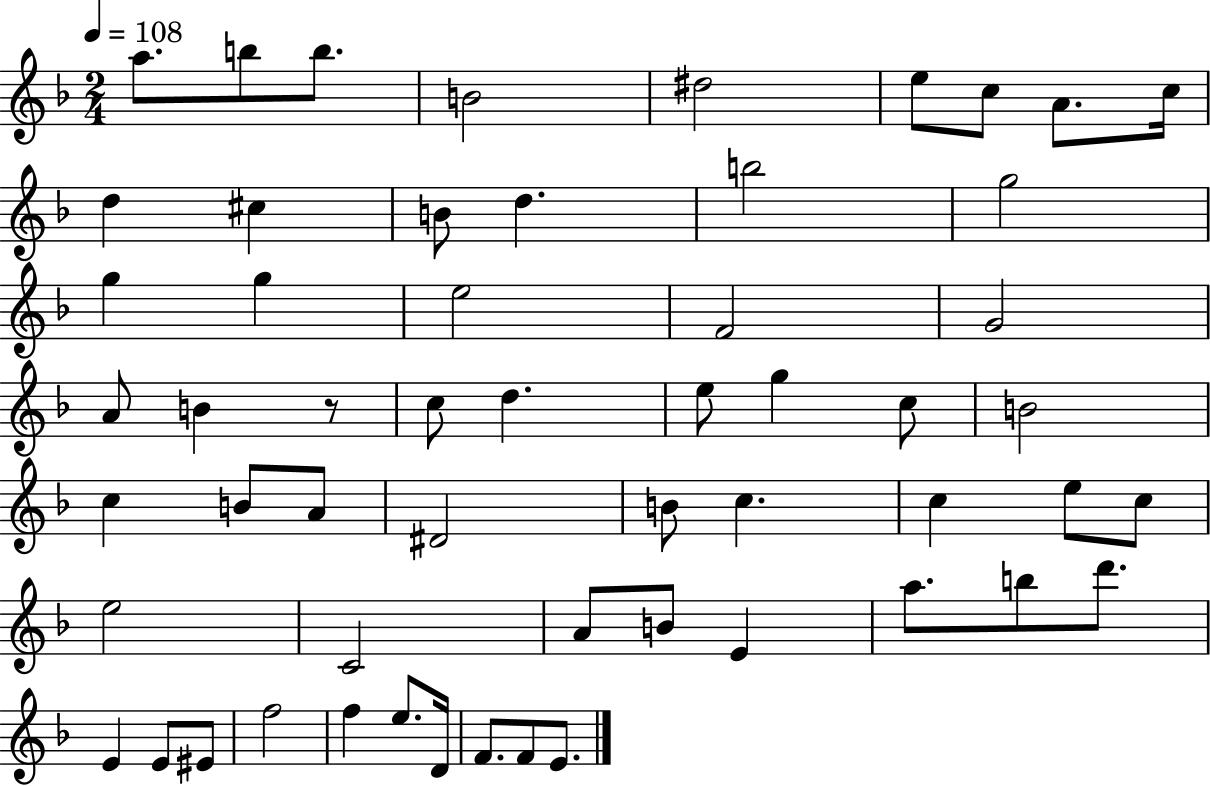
A5/e. B5/e B5/e. B4/h D#5/h E5/e C5/e A4/e. C5/s D5/q C#5/q B4/e D5/q. B5/h G5/h G5/q G5/q E5/h F4/h G4/h A4/e B4/q R/e C5/e D5/q. E5/e G5/q C5/e B4/h C5/q B4/e A4/e D#4/h B4/e C5/q. C5/q E5/e C5/e E5/h C4/h A4/e B4/e E4/q A5/e. B5/e D6/e. E4/q E4/e E#4/e F5/h F5/q E5/e. D4/s F4/e. F4/e E4/e.